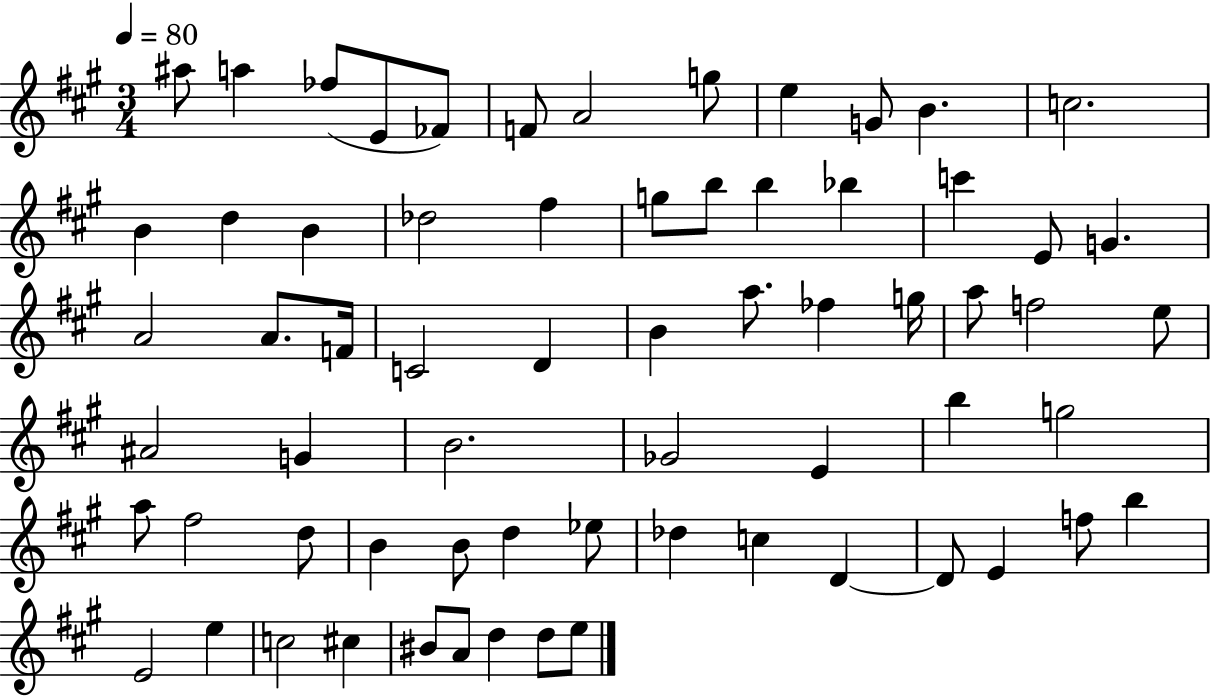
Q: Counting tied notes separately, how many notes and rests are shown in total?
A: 66